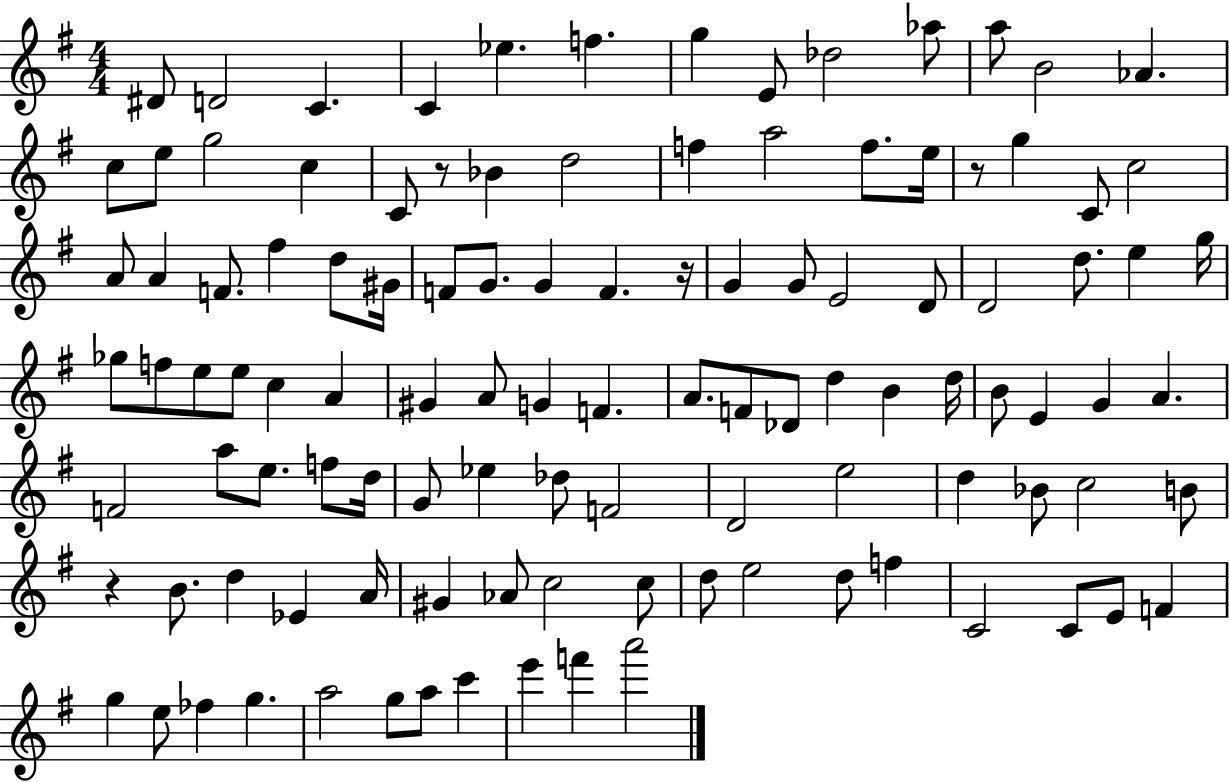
X:1
T:
M:4/4
L:1/8
K:G
^D =D4 C3 | C2 _e3 =f3 | g2 E _d4 _a | a B4 _A3 |
c e g4 c2 | C z _B2 d4 | =f2 a4 =f3/2 e/2 | z g2 C c4 |
A A2 =F3/2 ^f2 d ^G/2 | =F G3/2 G2 =F3 z/2 | G2 G E4 D | D4 d3/2 e2 g/2 |
_g =f e e c2 A2 | ^G2 A =G2 =F3 | A3/2 =F _D =d2 B2 =d/2 | B E2 G2 A3 |
=F4 a e3/2 =f d/2 | G _e2 _d =F4 | D4 e4 | d2 _B c4 =B |
z2 B3/2 d2 _E2 A/2 | ^G2 _A c4 c | d e4 d =f2 | C4 C E =F2 |
g2 e _f2 g3 | a4 g a c'2 | e'2 =f'2 a'4 |]